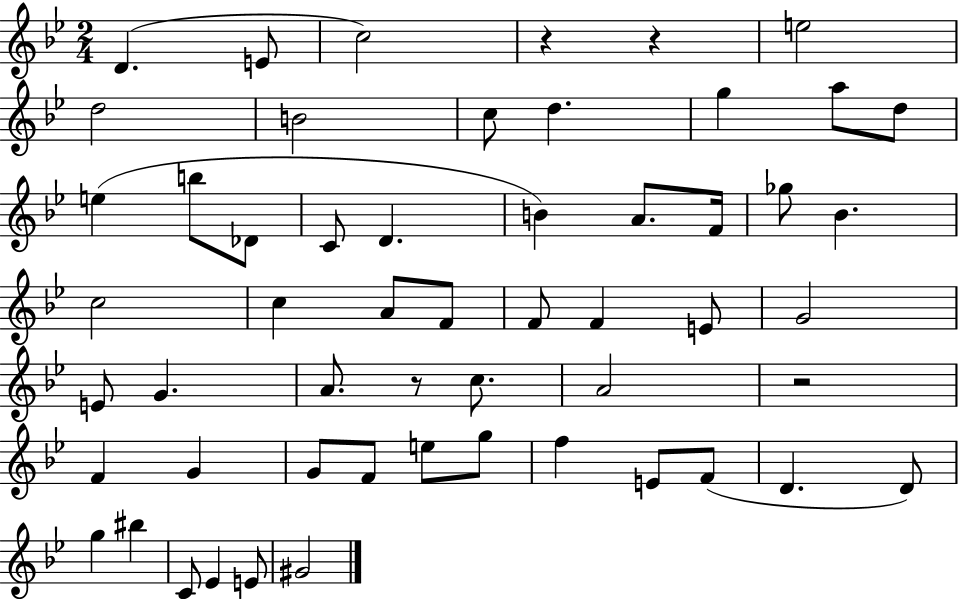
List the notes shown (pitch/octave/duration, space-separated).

D4/q. E4/e C5/h R/q R/q E5/h D5/h B4/h C5/e D5/q. G5/q A5/e D5/e E5/q B5/e Db4/e C4/e D4/q. B4/q A4/e. F4/s Gb5/e Bb4/q. C5/h C5/q A4/e F4/e F4/e F4/q E4/e G4/h E4/e G4/q. A4/e. R/e C5/e. A4/h R/h F4/q G4/q G4/e F4/e E5/e G5/e F5/q E4/e F4/e D4/q. D4/e G5/q B#5/q C4/e Eb4/q E4/e G#4/h